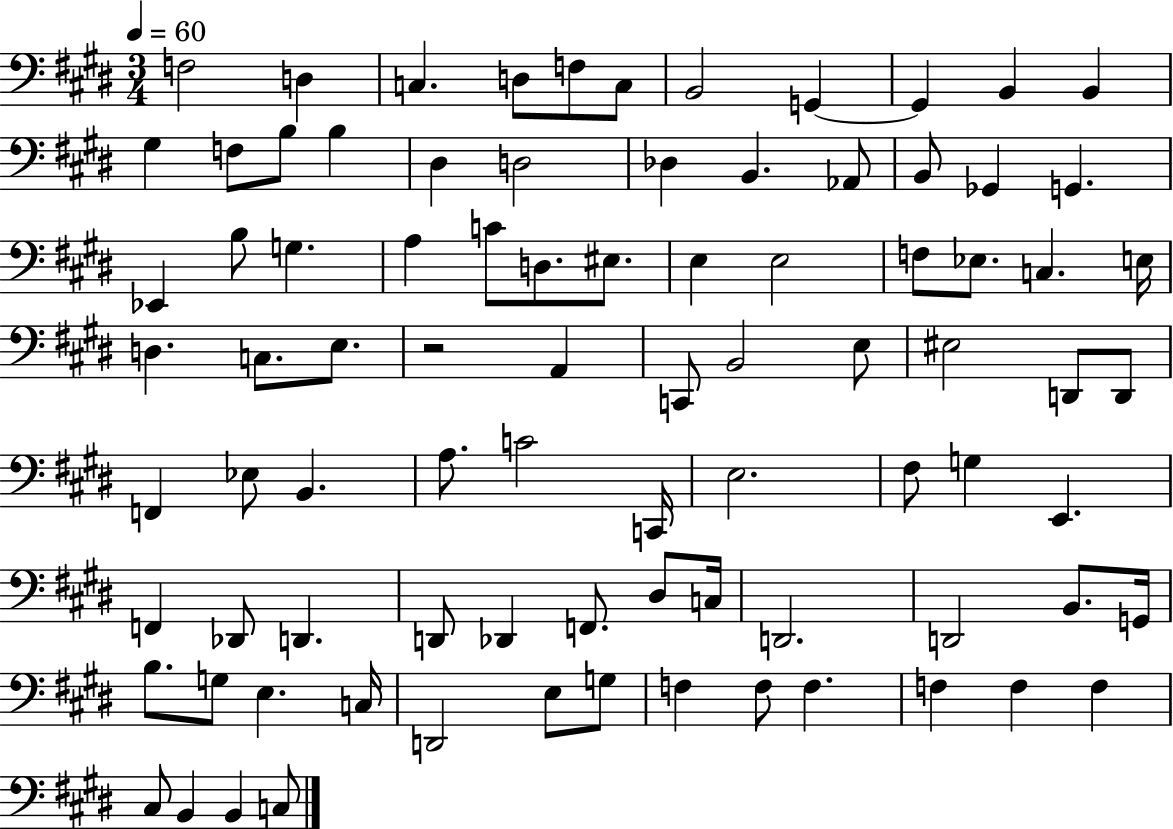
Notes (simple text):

F3/h D3/q C3/q. D3/e F3/e C3/e B2/h G2/q G2/q B2/q B2/q G#3/q F3/e B3/e B3/q D#3/q D3/h Db3/q B2/q. Ab2/e B2/e Gb2/q G2/q. Eb2/q B3/e G3/q. A3/q C4/e D3/e. E#3/e. E3/q E3/h F3/e Eb3/e. C3/q. E3/s D3/q. C3/e. E3/e. R/h A2/q C2/e B2/h E3/e E#3/h D2/e D2/e F2/q Eb3/e B2/q. A3/e. C4/h C2/s E3/h. F#3/e G3/q E2/q. F2/q Db2/e D2/q. D2/e Db2/q F2/e. D#3/e C3/s D2/h. D2/h B2/e. G2/s B3/e. G3/e E3/q. C3/s D2/h E3/e G3/e F3/q F3/e F3/q. F3/q F3/q F3/q C#3/e B2/q B2/q C3/e